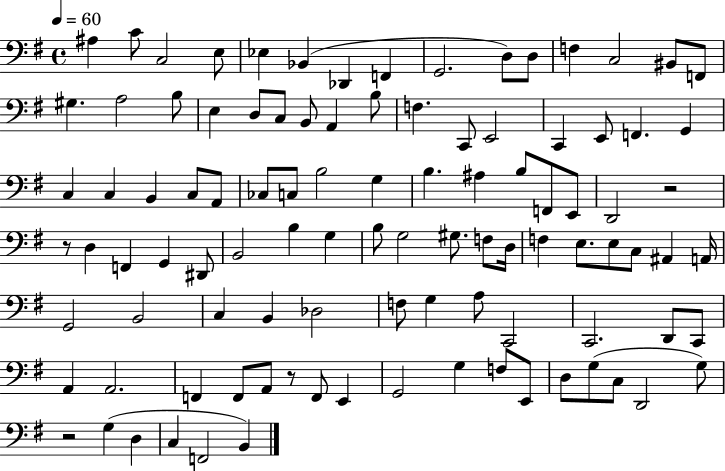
A#3/q C4/e C3/h E3/e Eb3/q Bb2/q Db2/q F2/q G2/h. D3/e D3/e F3/q C3/h B#2/e F2/e G#3/q. A3/h B3/e E3/q D3/e C3/e B2/e A2/q B3/e F3/q. C2/e E2/h C2/q E2/e F2/q. G2/q C3/q C3/q B2/q C3/e A2/e Cb3/e C3/e B3/h G3/q B3/q. A#3/q B3/e F2/e E2/e D2/h R/h R/e D3/q F2/q G2/q D#2/e B2/h B3/q G3/q B3/e G3/h G#3/e. F3/e D3/s F3/q E3/e. E3/e C3/e A#2/q A2/s G2/h B2/h C3/q B2/q Db3/h F3/e G3/q A3/e C2/h C2/h. D2/e C2/e A2/q A2/h. F2/q F2/e A2/e R/e F2/e E2/q G2/h G3/q F3/e E2/e D3/e G3/e C3/e D2/h G3/e R/h G3/q D3/q C3/q F2/h B2/q